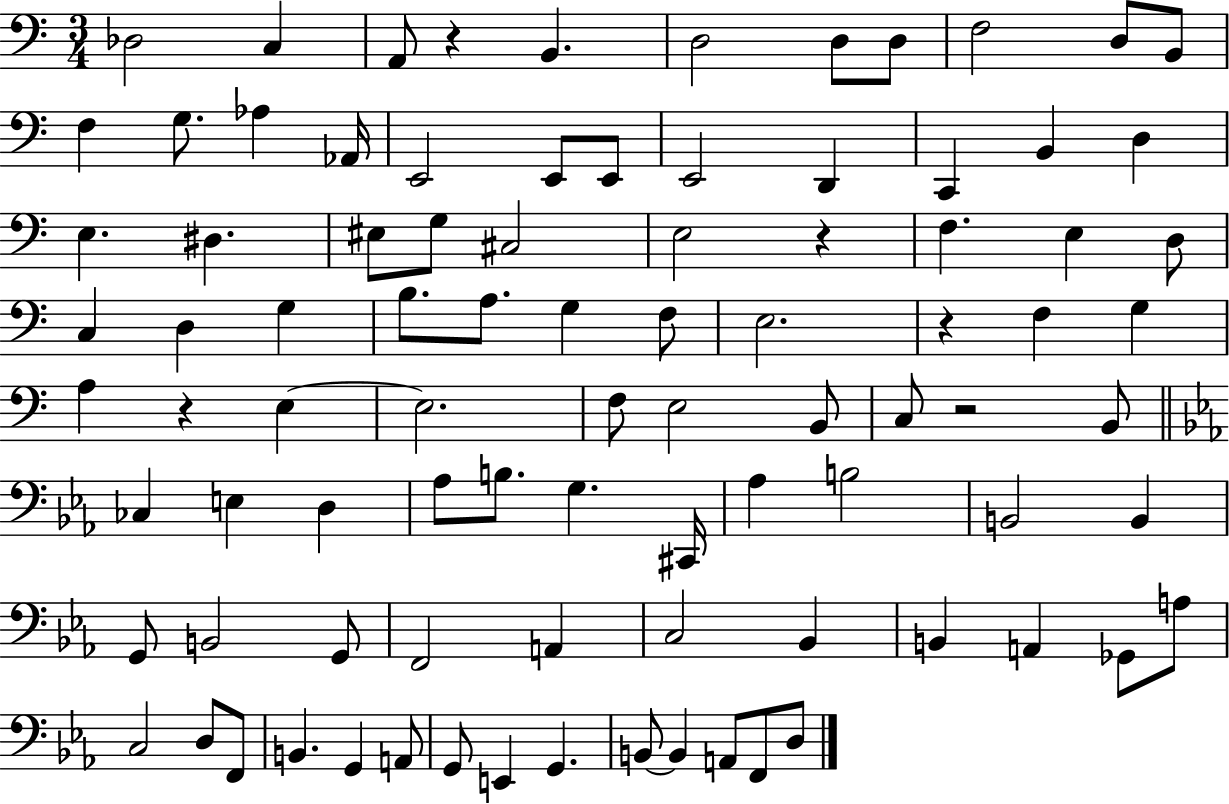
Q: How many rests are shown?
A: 5